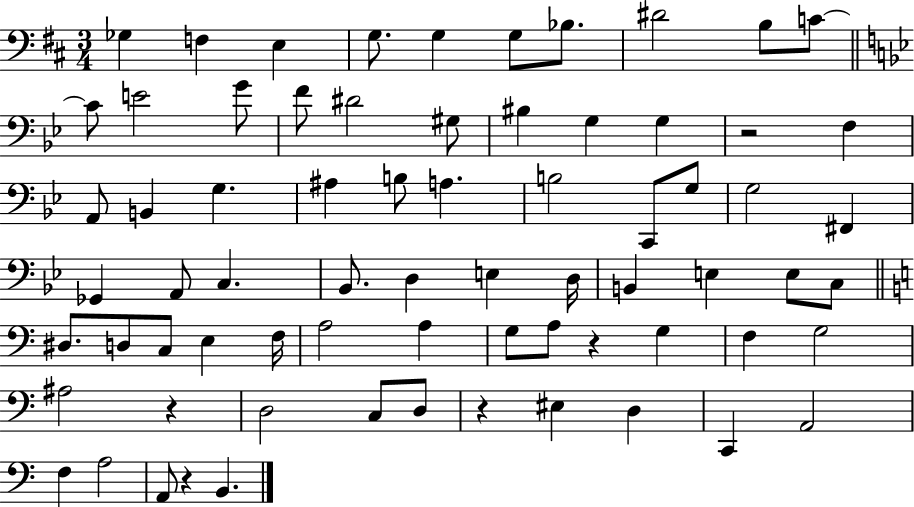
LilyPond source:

{
  \clef bass
  \numericTimeSignature
  \time 3/4
  \key d \major
  ges4 f4 e4 | g8. g4 g8 bes8. | dis'2 b8 c'8~ | \bar "||" \break \key g \minor c'8 e'2 g'8 | f'8 dis'2 gis8 | bis4 g4 g4 | r2 f4 | \break a,8 b,4 g4. | ais4 b8 a4. | b2 c,8 g8 | g2 fis,4 | \break ges,4 a,8 c4. | bes,8. d4 e4 d16 | b,4 e4 e8 c8 | \bar "||" \break \key a \minor dis8. d8 c8 e4 f16 | a2 a4 | g8 a8 r4 g4 | f4 g2 | \break ais2 r4 | d2 c8 d8 | r4 eis4 d4 | c,4 a,2 | \break f4 a2 | a,8 r4 b,4. | \bar "|."
}